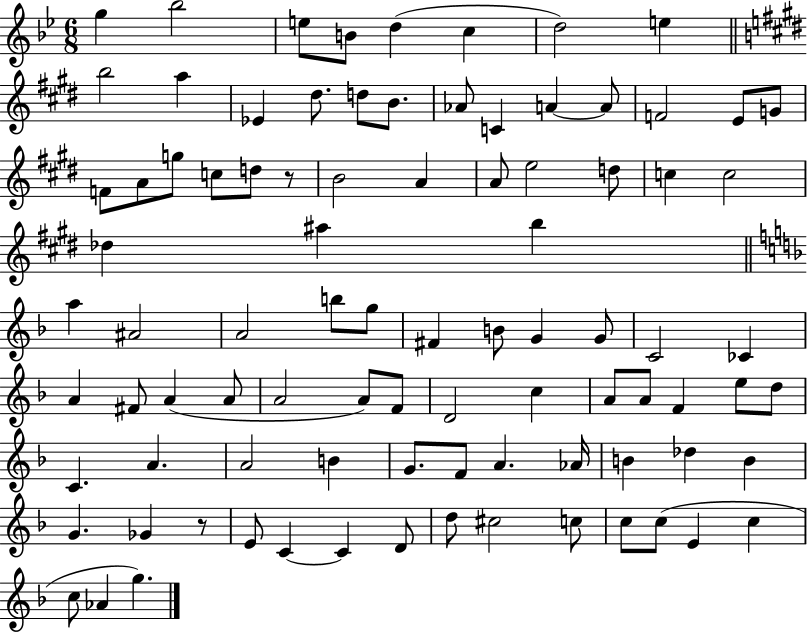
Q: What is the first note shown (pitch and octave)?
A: G5